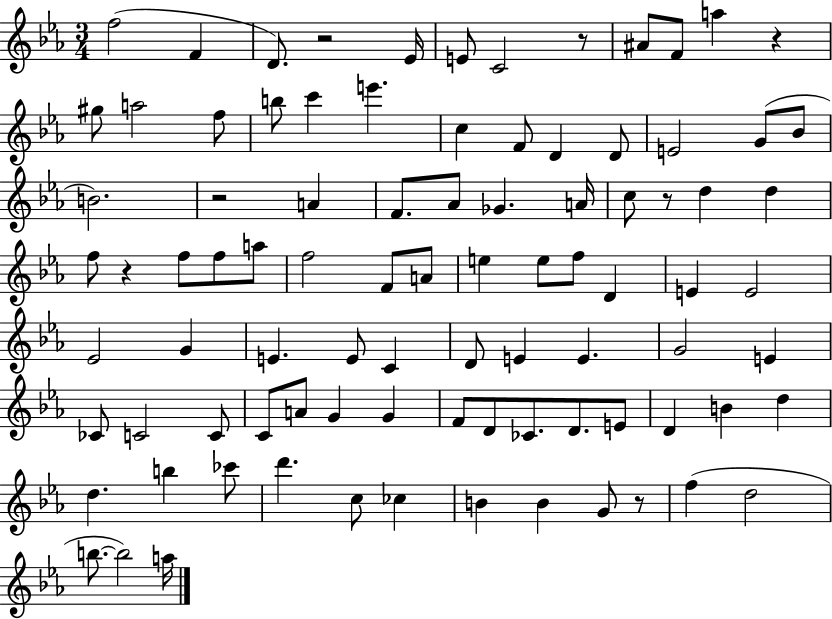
F5/h F4/q D4/e. R/h Eb4/s E4/e C4/h R/e A#4/e F4/e A5/q R/q G#5/e A5/h F5/e B5/e C6/q E6/q. C5/q F4/e D4/q D4/e E4/h G4/e Bb4/e B4/h. R/h A4/q F4/e. Ab4/e Gb4/q. A4/s C5/e R/e D5/q D5/q F5/e R/q F5/e F5/e A5/e F5/h F4/e A4/e E5/q E5/e F5/e D4/q E4/q E4/h Eb4/h G4/q E4/q. E4/e C4/q D4/e E4/q E4/q. G4/h E4/q Cb4/e C4/h C4/e C4/e A4/e G4/q G4/q F4/e D4/e Cb4/e. D4/e. E4/e D4/q B4/q D5/q D5/q. B5/q Cb6/e D6/q. C5/e Cb5/q B4/q B4/q G4/e R/e F5/q D5/h B5/e. B5/h A5/s